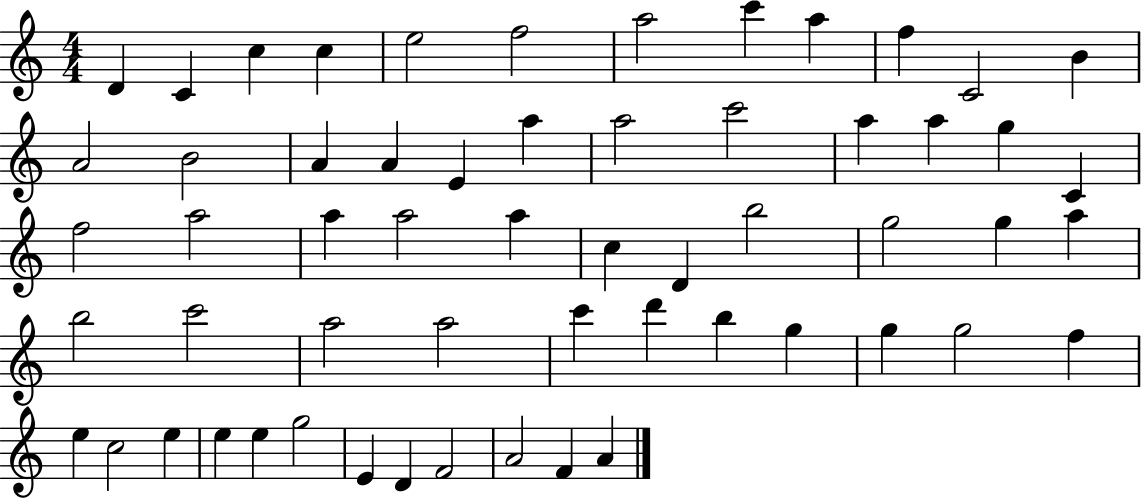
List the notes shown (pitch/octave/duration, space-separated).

D4/q C4/q C5/q C5/q E5/h F5/h A5/h C6/q A5/q F5/q C4/h B4/q A4/h B4/h A4/q A4/q E4/q A5/q A5/h C6/h A5/q A5/q G5/q C4/q F5/h A5/h A5/q A5/h A5/q C5/q D4/q B5/h G5/h G5/q A5/q B5/h C6/h A5/h A5/h C6/q D6/q B5/q G5/q G5/q G5/h F5/q E5/q C5/h E5/q E5/q E5/q G5/h E4/q D4/q F4/h A4/h F4/q A4/q